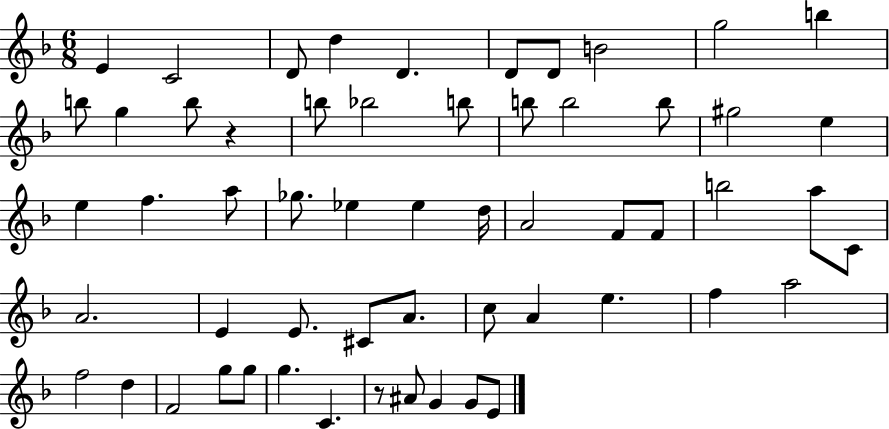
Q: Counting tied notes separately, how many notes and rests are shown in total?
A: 57